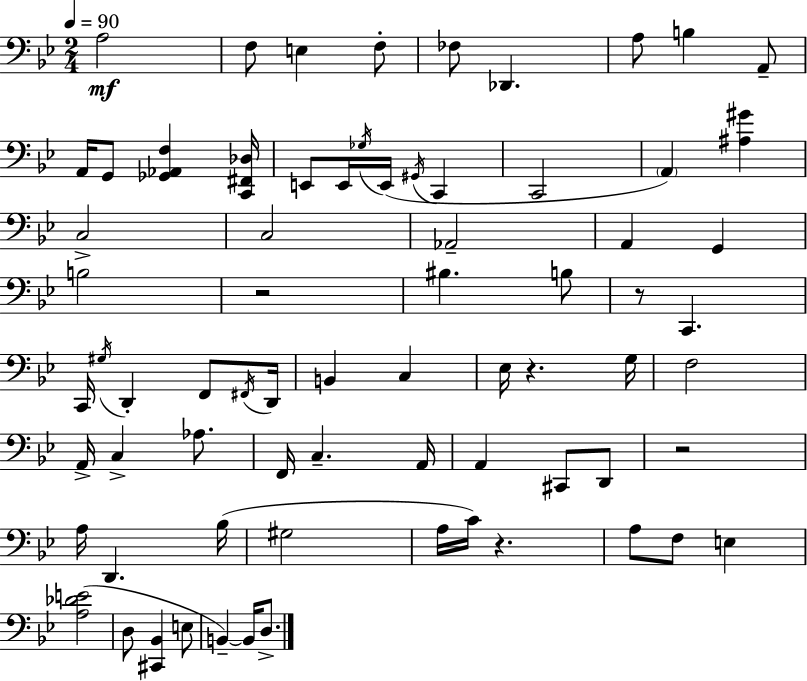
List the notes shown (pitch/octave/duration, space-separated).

A3/h F3/e E3/q F3/e Fb3/e Db2/q. A3/e B3/q A2/e A2/s G2/e [Gb2,Ab2,F3]/q [C2,F#2,Db3]/s E2/e E2/s {Gb3/s} E2/s {G#2/s} C2/q C2/h A2/q [A#3,G#4]/q C3/h C3/h Ab2/h A2/q G2/q B3/h R/h B#3/q. B3/e R/e C2/q. C2/s {G#3/s} D2/q F2/e {F#2/s} D2/s B2/q C3/q Eb3/s R/q. G3/s F3/h A2/s C3/q Ab3/e. F2/s C3/q. A2/s A2/q C#2/e D2/e R/h A3/s D2/q. Bb3/s G#3/h A3/s C4/s R/q. A3/e F3/e E3/q [A3,Db4,E4]/h D3/e [C#2,Bb2]/q E3/e B2/q B2/s D3/e.